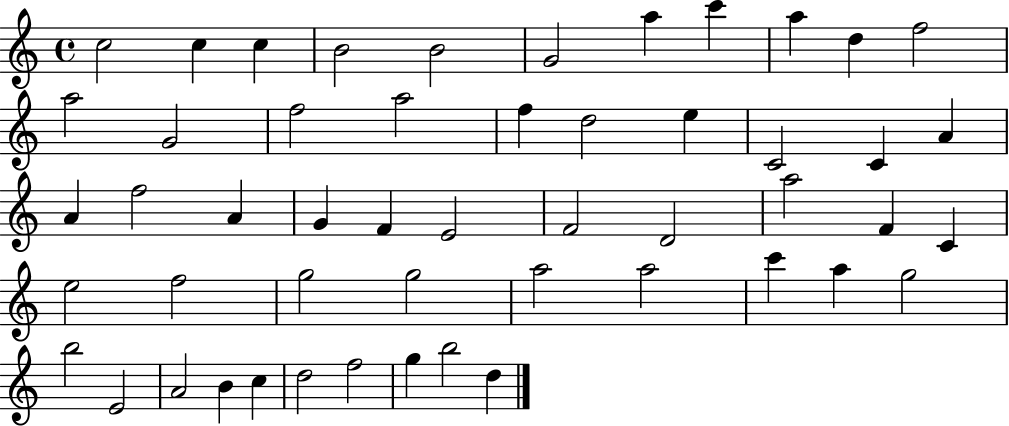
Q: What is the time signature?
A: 4/4